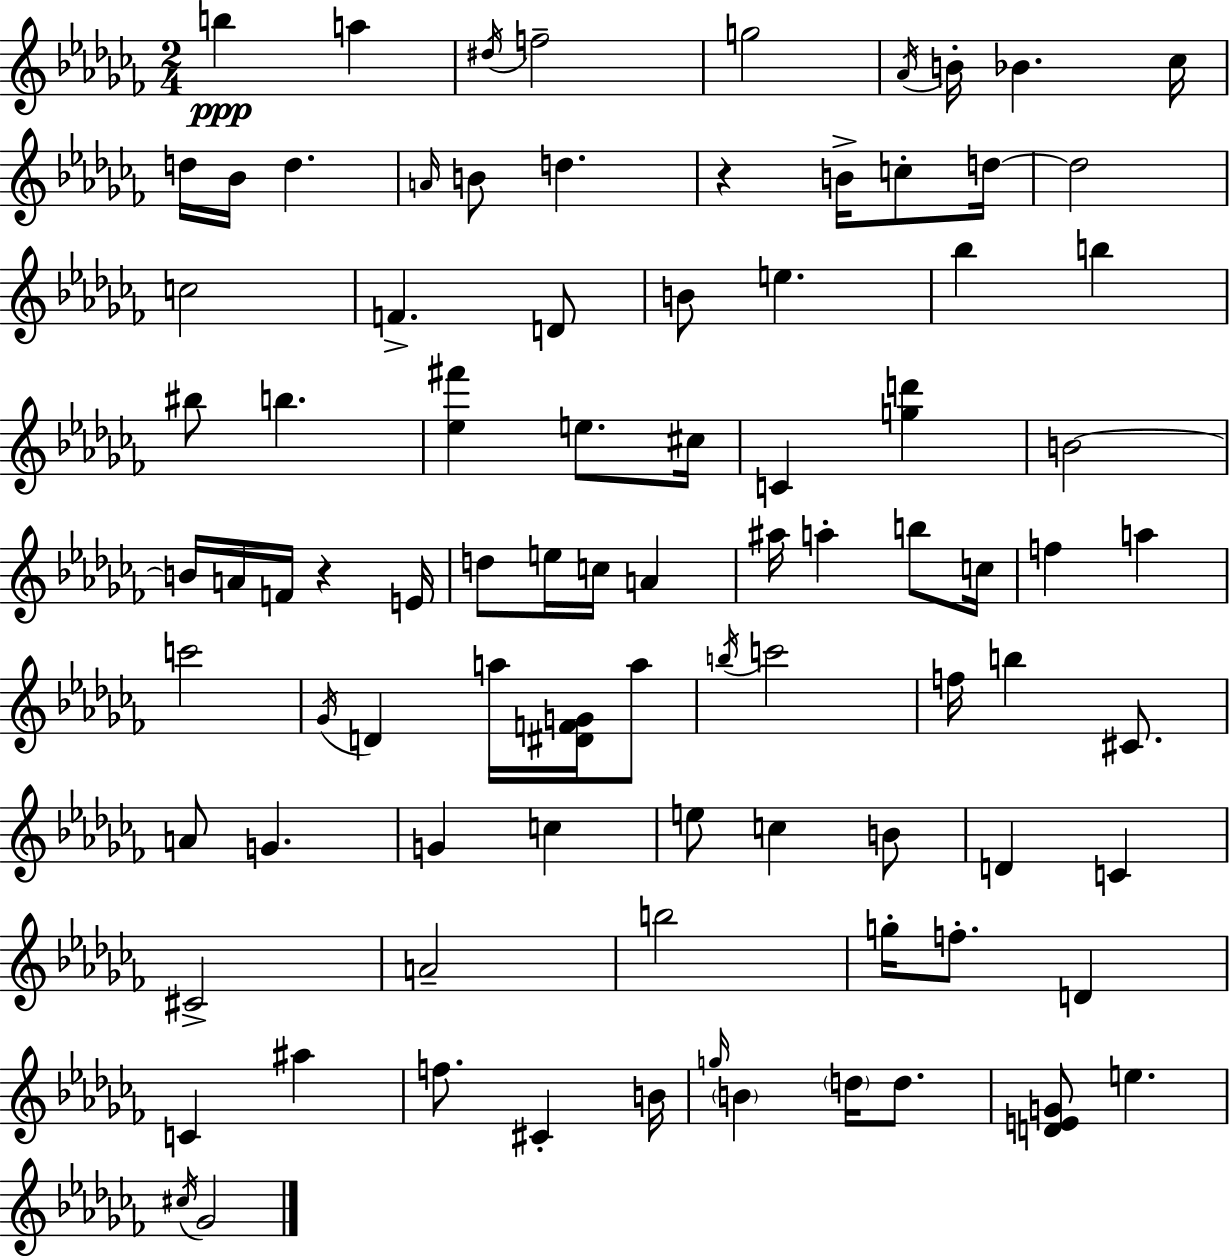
B5/q A5/q {D#5/s} F5/h G5/h {Ab4/s} B4/s Bb4/q. Cb5/s D5/s Bb4/s D5/q. {A4/s} B4/e D5/q. R/q B4/s C5/e D5/s D5/h C5/h F4/q. D4/e B4/e E5/q. Bb5/q B5/q B#5/e B5/q. [Eb5,F#6]/q E5/e. C#5/s C4/q [G5,D6]/q B4/h B4/s A4/s F4/s R/q E4/s D5/e E5/s C5/s A4/q A#5/s A5/q B5/e C5/s F5/q A5/q C6/h {Gb4/s} D4/q A5/s [D#4,F4,G4]/s A5/e {B5/s} C6/h F5/s B5/q C#4/e. A4/e G4/q. G4/q C5/q E5/e C5/q B4/e D4/q C4/q C#4/h A4/h B5/h G5/s F5/e. D4/q C4/q A#5/q F5/e. C#4/q B4/s {G5/s} B4/q D5/s D5/e. [D4,E4,G4]/e E5/q. {C#5/s} Gb4/h